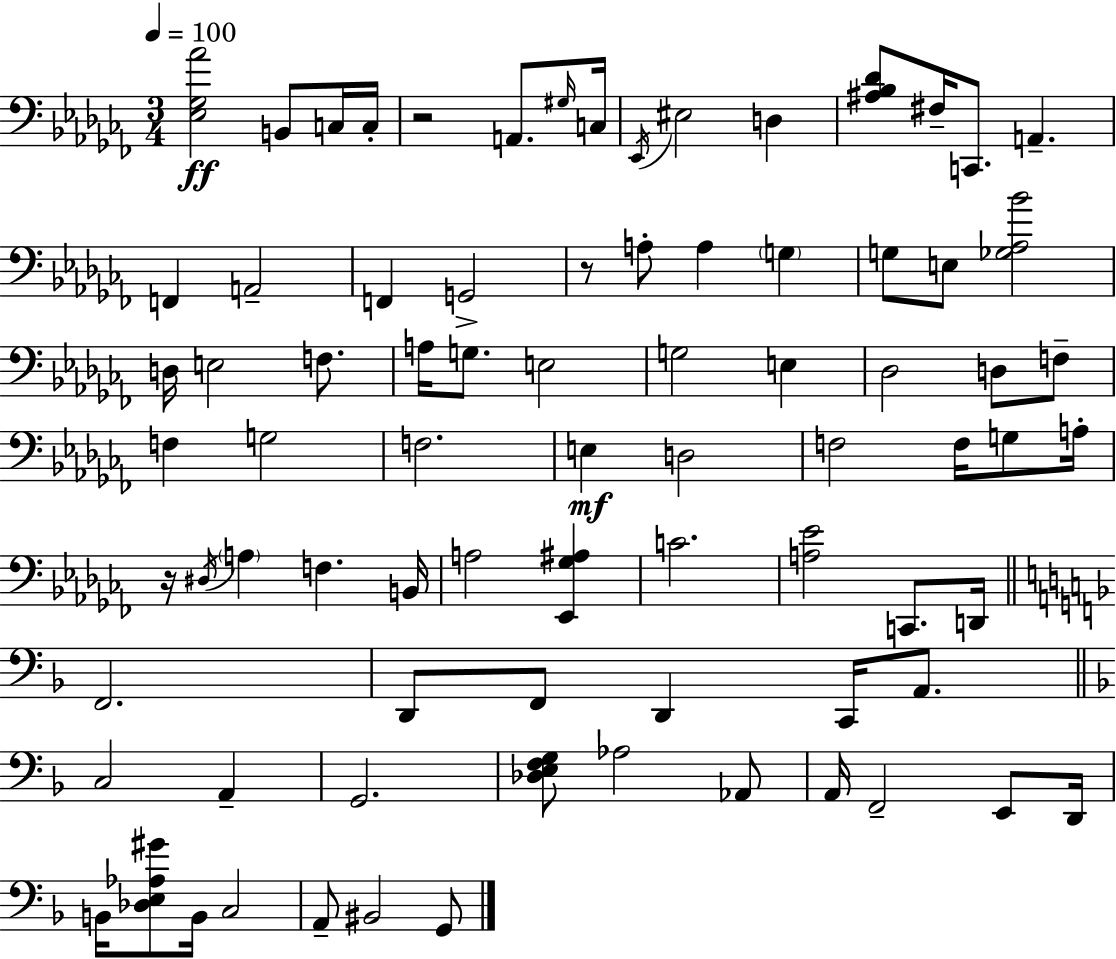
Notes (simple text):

[Eb3,Gb3,Ab4]/h B2/e C3/s C3/s R/h A2/e. {G#3/s} C3/s {Eb2/s} E#3/h D3/q [A#3,Bb3,Db4]/e F#3/s C2/e. A2/q. F2/q A2/h F2/q G2/h R/e A3/e A3/q G3/q G3/e E3/e [Gb3,Ab3,Bb4]/h D3/s E3/h F3/e. A3/s G3/e. E3/h G3/h E3/q Db3/h D3/e F3/e F3/q G3/h F3/h. E3/q D3/h F3/h F3/s G3/e A3/s R/s {D#3/s} A3/q F3/q. B2/s A3/h [Eb2,Gb3,A#3]/q C4/h. [A3,Eb4]/h C2/e. D2/s F2/h. D2/e F2/e D2/q C2/s A2/e. C3/h A2/q G2/h. [Db3,E3,F3,G3]/e Ab3/h Ab2/e A2/s F2/h E2/e D2/s B2/s [Db3,E3,Ab3,G#4]/e B2/s C3/h A2/e B#2/h G2/e